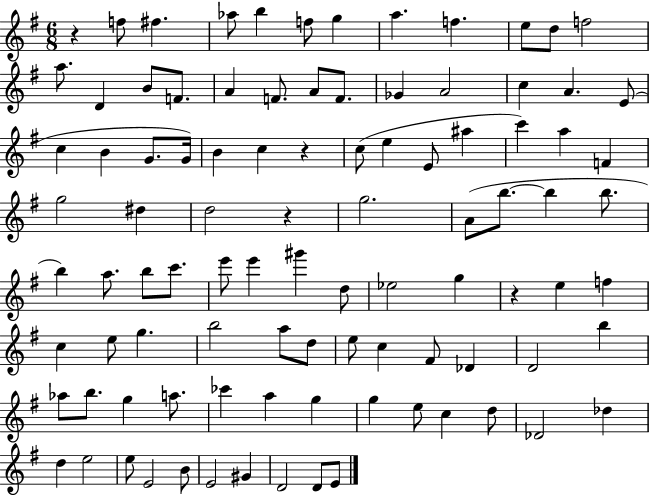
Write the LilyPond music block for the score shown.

{
  \clef treble
  \numericTimeSignature
  \time 6/8
  \key g \major
  r4 f''8 fis''4. | aes''8 b''4 f''8 g''4 | a''4. f''4. | e''8 d''8 f''2 | \break a''8. d'4 b'8 f'8. | a'4 f'8. a'8 f'8. | ges'4 a'2 | c''4 a'4. e'8( | \break c''4 b'4 g'8. g'16) | b'4 c''4 r4 | c''8( e''4 e'8 ais''4 | c'''4) a''4 f'4 | \break g''2 dis''4 | d''2 r4 | g''2. | a'8( b''8.~ b''4 b''8. | \break b''4) a''8. b''8 c'''8. | e'''8 e'''4 gis'''4 d''8 | ees''2 g''4 | r4 e''4 f''4 | \break c''4 e''8 g''4. | b''2 a''8 d''8 | e''8 c''4 fis'8 des'4 | d'2 b''4 | \break aes''8 b''8. g''4 a''8. | ces'''4 a''4 g''4 | g''4 e''8 c''4 d''8 | des'2 des''4 | \break d''4 e''2 | e''8 e'2 b'8 | e'2 gis'4 | d'2 d'8 e'8 | \break \bar "|."
}